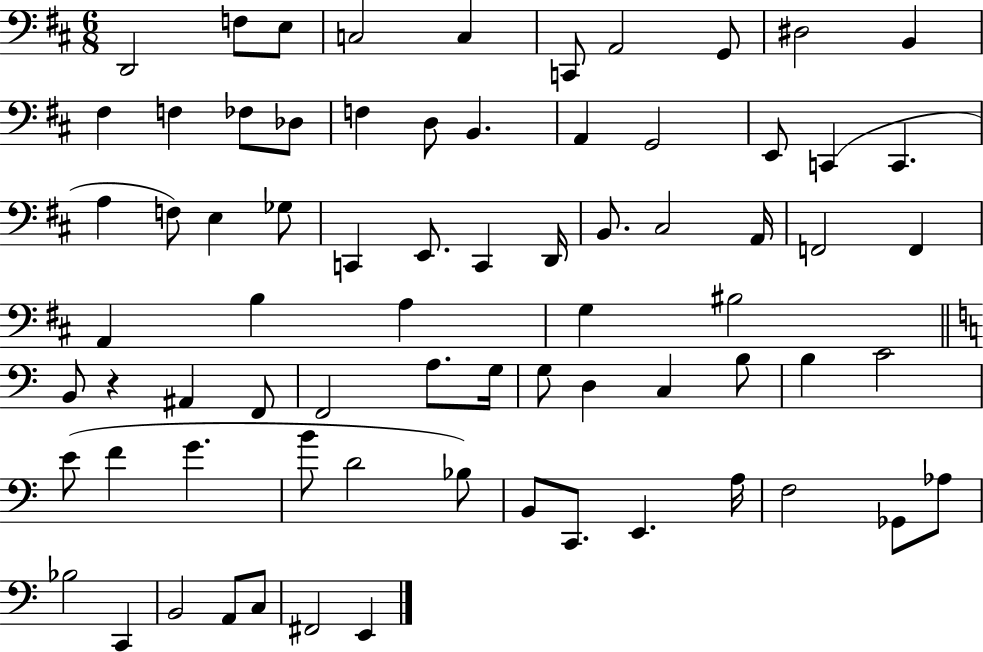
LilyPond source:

{
  \clef bass
  \numericTimeSignature
  \time 6/8
  \key d \major
  d,2 f8 e8 | c2 c4 | c,8 a,2 g,8 | dis2 b,4 | \break fis4 f4 fes8 des8 | f4 d8 b,4. | a,4 g,2 | e,8 c,4( c,4. | \break a4 f8) e4 ges8 | c,4 e,8. c,4 d,16 | b,8. cis2 a,16 | f,2 f,4 | \break a,4 b4 a4 | g4 bis2 | \bar "||" \break \key c \major b,8 r4 ais,4 f,8 | f,2 a8. g16 | g8 d4 c4 b8 | b4 c'2 | \break e'8( f'4 g'4. | b'8 d'2 bes8) | b,8 c,8. e,4. a16 | f2 ges,8 aes8 | \break bes2 c,4 | b,2 a,8 c8 | fis,2 e,4 | \bar "|."
}